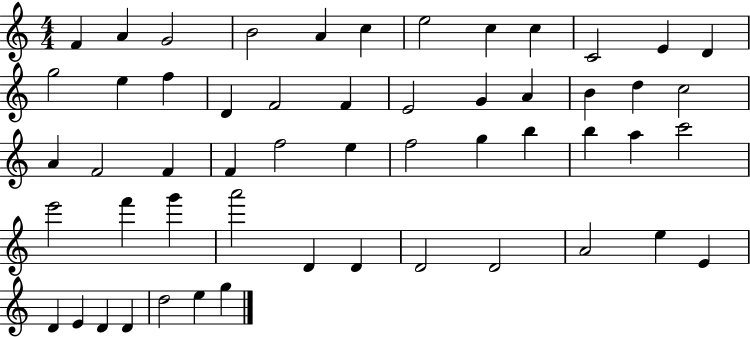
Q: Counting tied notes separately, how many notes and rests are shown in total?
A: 54